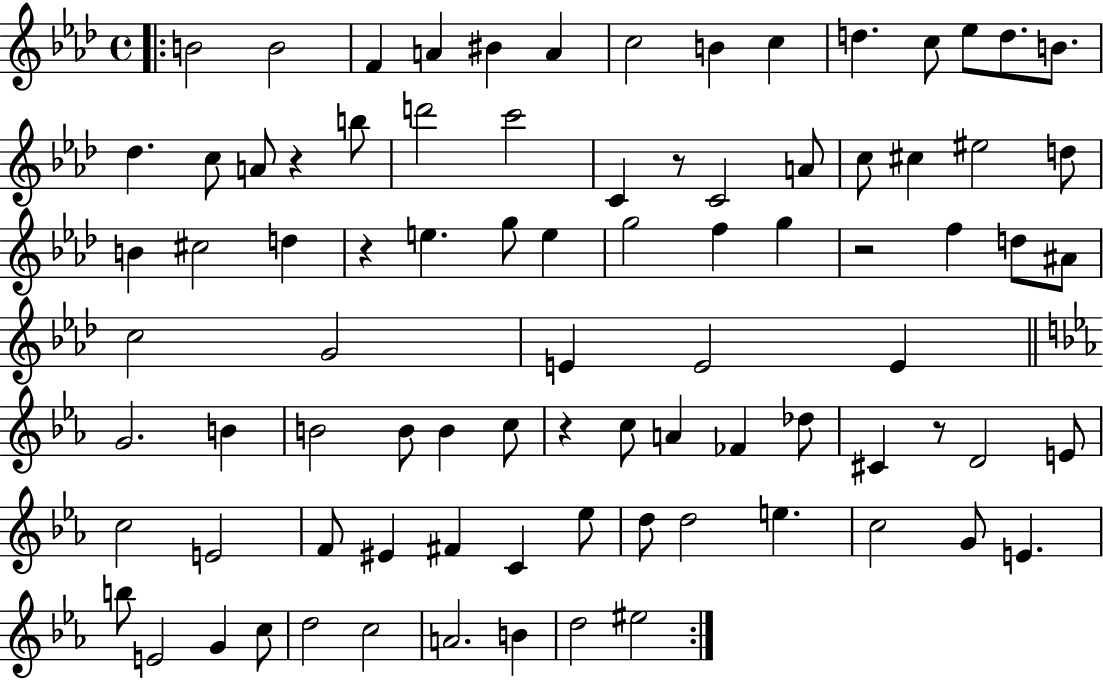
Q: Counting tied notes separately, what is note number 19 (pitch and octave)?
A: D6